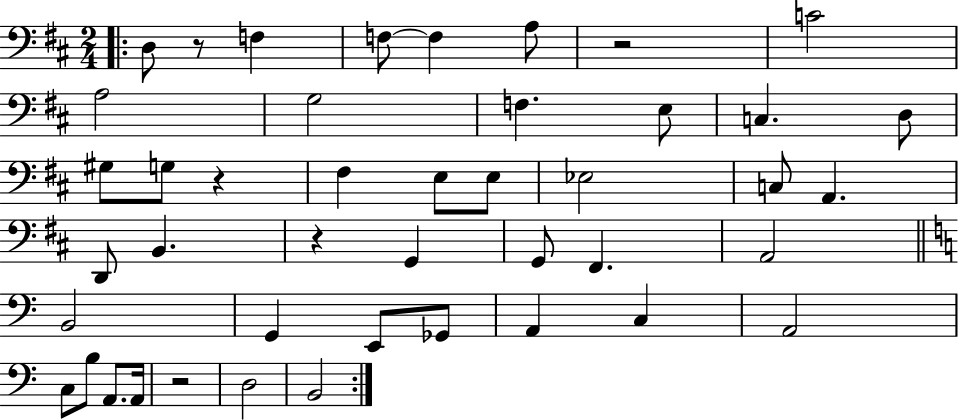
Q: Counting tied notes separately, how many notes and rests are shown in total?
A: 44